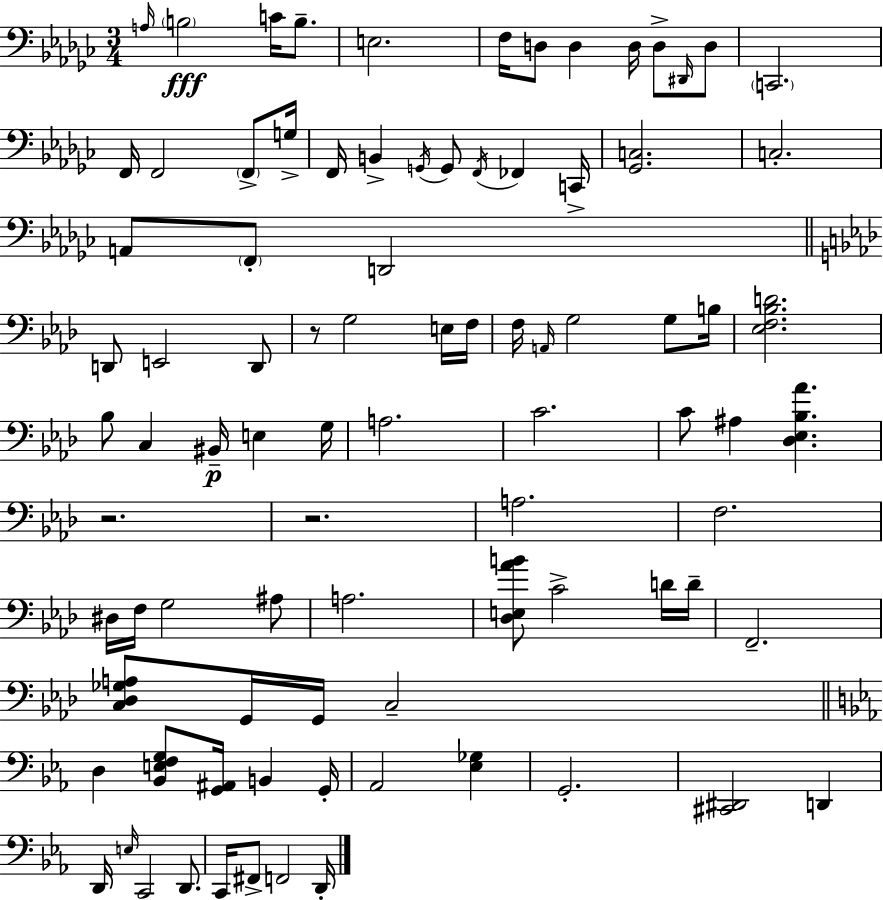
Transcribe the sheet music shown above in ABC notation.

X:1
T:
M:3/4
L:1/8
K:Ebm clef=bass
{=A,/2} !fff!=B,4 =C/2 !tenuto!=B,3/2 | =E,6 | F,/2 =D, =D,2 =D,/2 !accent!=D, {^D,,/2} =D, | =C,,6 |
F,,/2 F,,4 !accent!F,, !accent!=G,/2 | F,,/2 !accent!=B,,2 {/=G,,/2} =G,, {/F,,/2} _F,,2 !accent!=C,,/2 | [G,,=C,]6 | .=C,6 |
=A,, .F,, =D,,4 ||
K:Ab clef=bass
=D,, =E,,4 =D,, | z G,4 =E,/2 F,/2 | F,/2 {=A,,/2} G,4 G, =B,/2 | [E,F,B,=D]6 |
B, C,2 !p!!tenuto!^B,,/2 =E,2 G,/2 | =A,6 | C6 | C ^A,2 [D,E,B,_A]3 |
z6 | z6 | =A,6 | F,6 |
^D,/2 F,/2 G,4 ^A, | =A,6 | [D,=E,A=B] !accent!C4 =D/2 !tenuto!=D/2 | !tenuto!F,,6 |
[C,D,_G,=A,] =G,,/2 =G,,/2 !tenuto!C,4 ||
K:Cm clef=bass
D,2 [B,,=E,F,G,] [G,,^A,,]/2 =B,,2 .G,,/2 | A,,4 [E,_G,]2 | .G,,6 | [^C,,^D,,]4 =D,,2 |
D,,/2 {=E,/2} C,,4 D,,3/2 | C,,/2 !accent!^F,, =F,,4 .D,,/2 |]